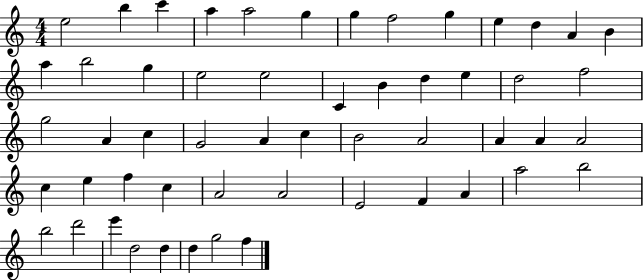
X:1
T:
M:4/4
L:1/8
K:C
e4 b2 c'2 | a2 a4 g2 | g2 f4 g2 | e2 d2 A2 B2 |
a2 b4 g2 | e4 e4 | C2 B2 d2 e2 | d4 f4 |
g4 A2 c2 | G4 A2 c2 | B4 A4 | A2 A2 A4 |
c2 e2 f2 c2 | A4 A4 | E4 F2 A2 | a4 b4 |
b4 d'4 | e'2 d4 d2 | d2 g4 f2 |]